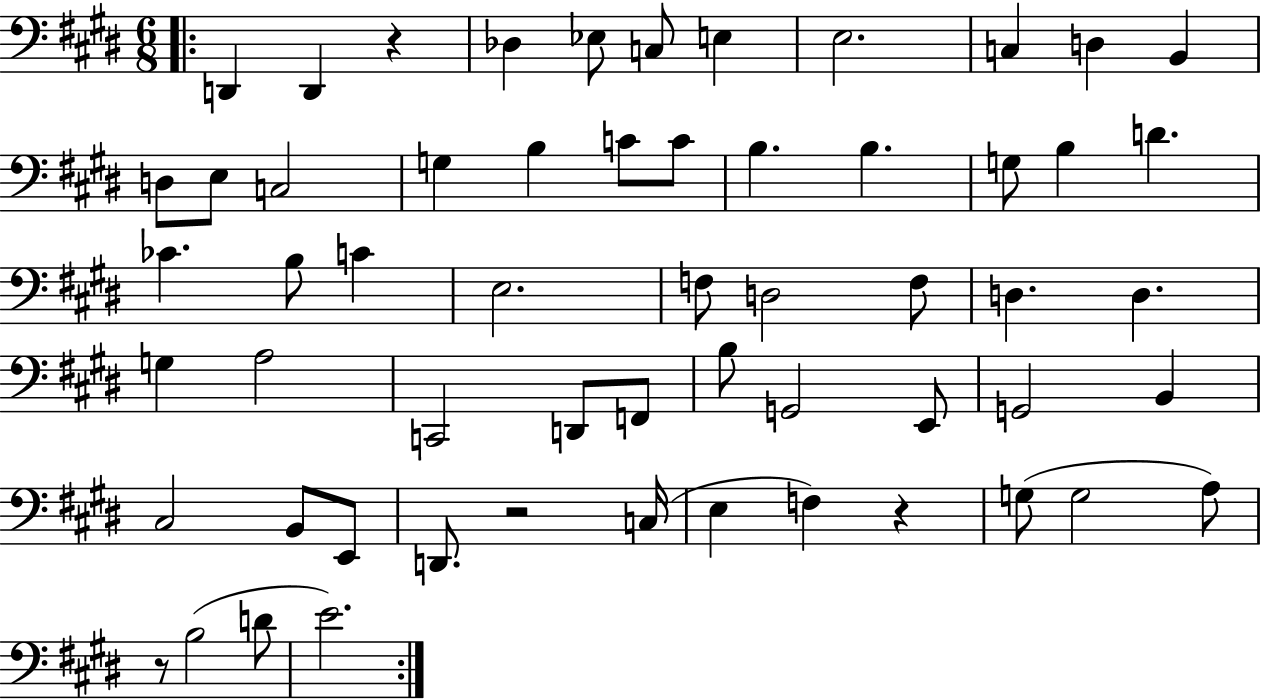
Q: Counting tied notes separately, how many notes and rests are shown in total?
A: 58